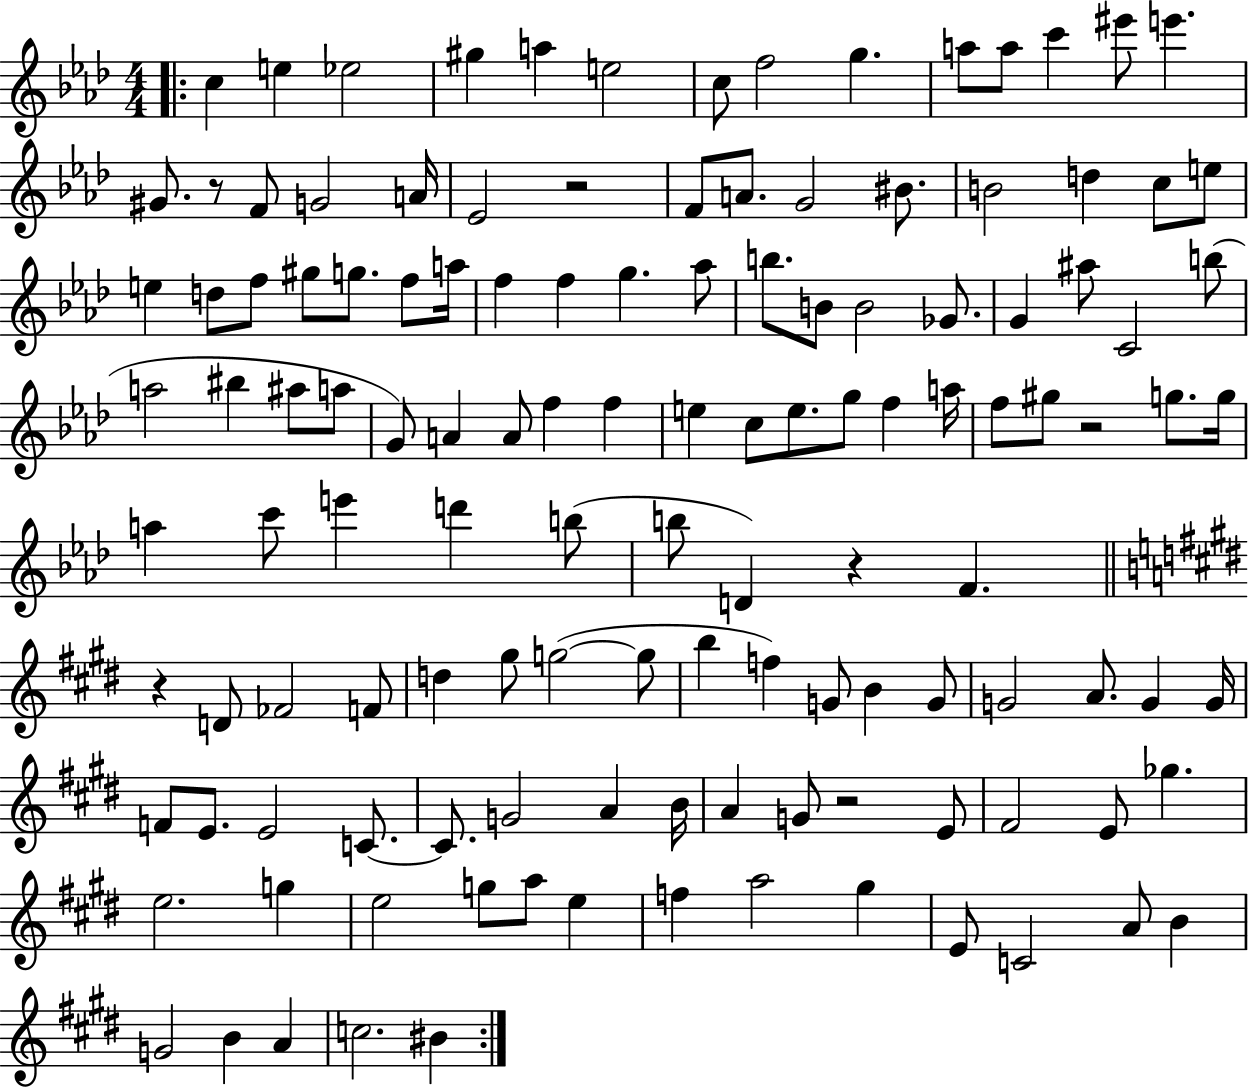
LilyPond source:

{
  \clef treble
  \numericTimeSignature
  \time 4/4
  \key aes \major
  \repeat volta 2 { \bar ".|:" c''4 e''4 ees''2 | gis''4 a''4 e''2 | c''8 f''2 g''4. | a''8 a''8 c'''4 eis'''8 e'''4. | \break gis'8. r8 f'8 g'2 a'16 | ees'2 r2 | f'8 a'8. g'2 bis'8. | b'2 d''4 c''8 e''8 | \break e''4 d''8 f''8 gis''8 g''8. f''8 a''16 | f''4 f''4 g''4. aes''8 | b''8. b'8 b'2 ges'8. | g'4 ais''8 c'2 b''8( | \break a''2 bis''4 ais''8 a''8 | g'8) a'4 a'8 f''4 f''4 | e''4 c''8 e''8. g''8 f''4 a''16 | f''8 gis''8 r2 g''8. g''16 | \break a''4 c'''8 e'''4 d'''4 b''8( | b''8 d'4) r4 f'4. | \bar "||" \break \key e \major r4 d'8 fes'2 f'8 | d''4 gis''8 g''2~( g''8 | b''4 f''4) g'8 b'4 g'8 | g'2 a'8. g'4 g'16 | \break f'8 e'8. e'2 c'8.~ | c'8. g'2 a'4 b'16 | a'4 g'8 r2 e'8 | fis'2 e'8 ges''4. | \break e''2. g''4 | e''2 g''8 a''8 e''4 | f''4 a''2 gis''4 | e'8 c'2 a'8 b'4 | \break g'2 b'4 a'4 | c''2. bis'4 | }
}